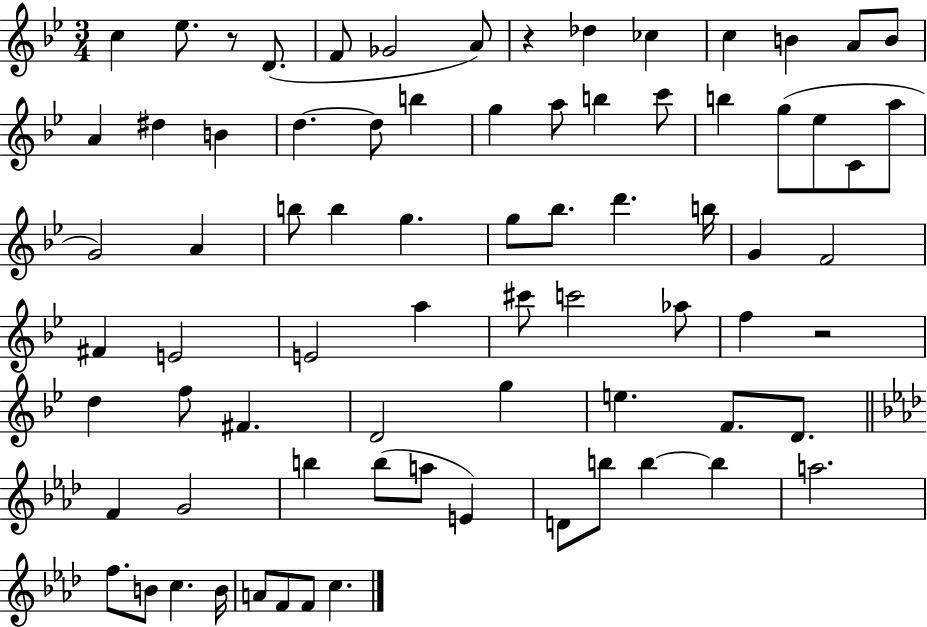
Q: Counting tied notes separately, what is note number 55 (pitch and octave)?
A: F4